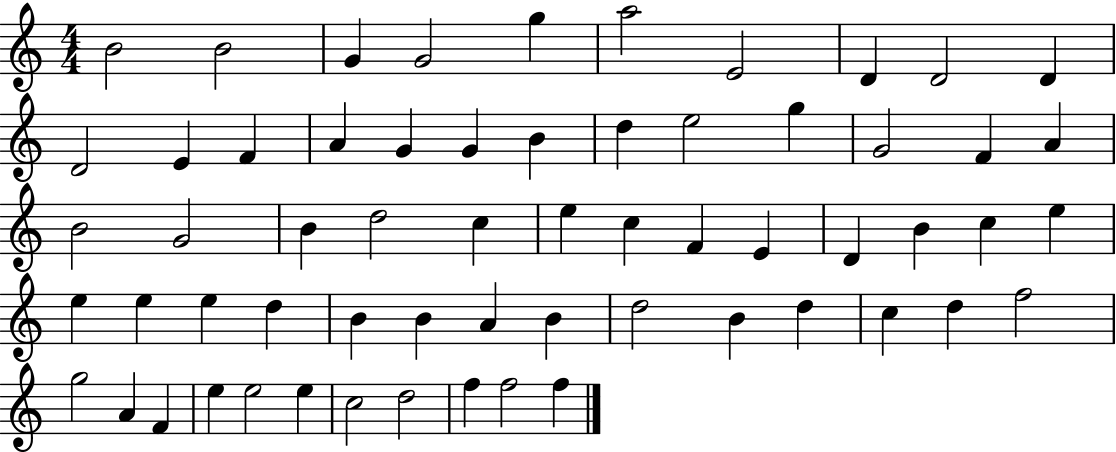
{
  \clef treble
  \numericTimeSignature
  \time 4/4
  \key c \major
  b'2 b'2 | g'4 g'2 g''4 | a''2 e'2 | d'4 d'2 d'4 | \break d'2 e'4 f'4 | a'4 g'4 g'4 b'4 | d''4 e''2 g''4 | g'2 f'4 a'4 | \break b'2 g'2 | b'4 d''2 c''4 | e''4 c''4 f'4 e'4 | d'4 b'4 c''4 e''4 | \break e''4 e''4 e''4 d''4 | b'4 b'4 a'4 b'4 | d''2 b'4 d''4 | c''4 d''4 f''2 | \break g''2 a'4 f'4 | e''4 e''2 e''4 | c''2 d''2 | f''4 f''2 f''4 | \break \bar "|."
}